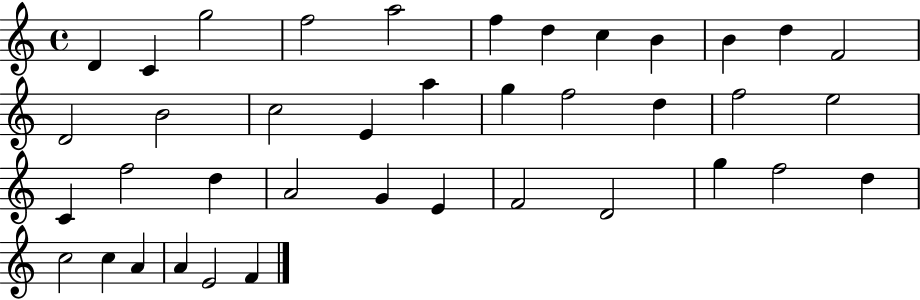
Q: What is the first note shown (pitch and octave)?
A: D4